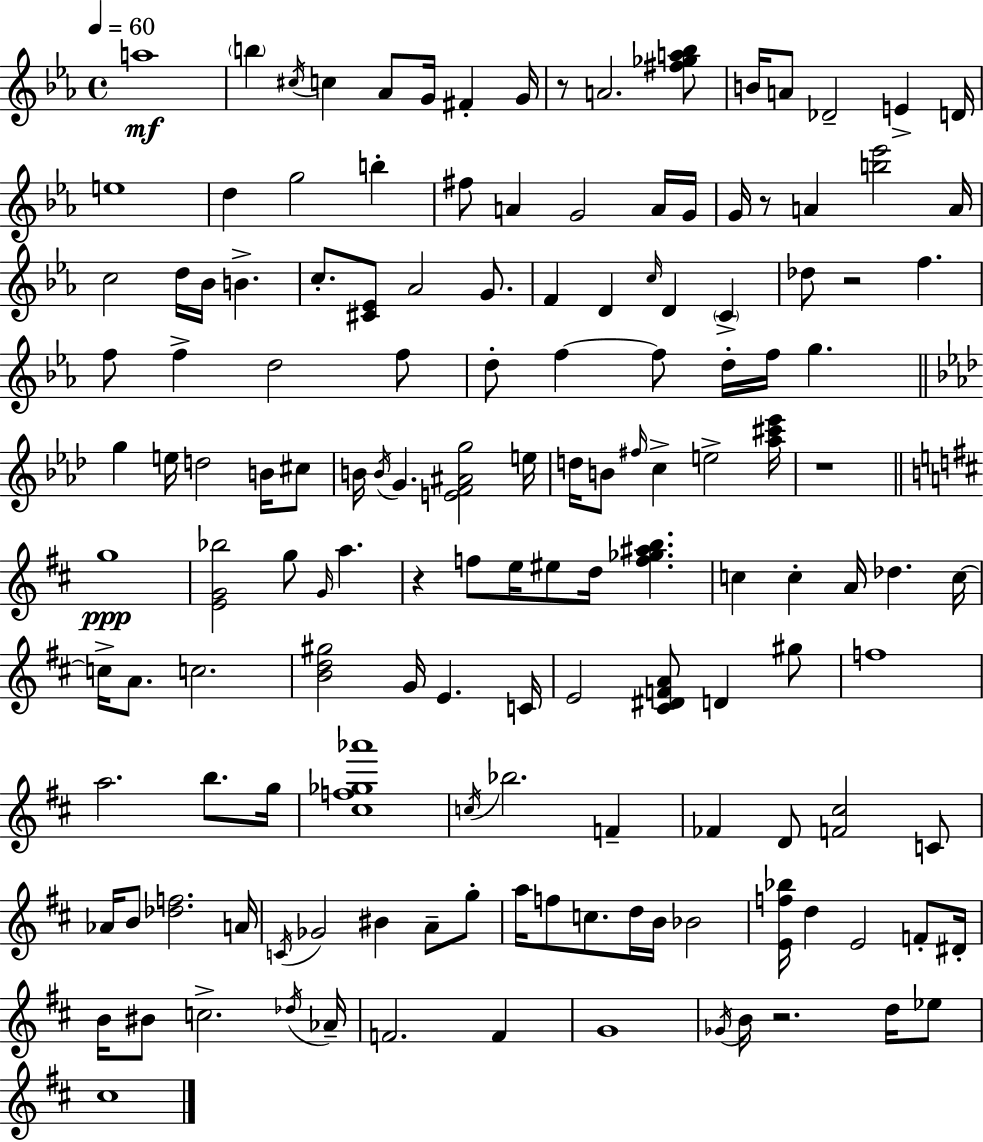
{
  \clef treble
  \time 4/4
  \defaultTimeSignature
  \key ees \major
  \tempo 4 = 60
  a''1\mf | \parenthesize b''4 \acciaccatura { cis''16 } c''4 aes'8 g'16 fis'4-. g'16 | r8 a'2. <fis'' ges'' a'' bes''>8 | b'16 a'8 des'2-- e'4-> d'16 | \break e''1 | d''4 g''2 b''4-. | fis''8 a'4 g'2 a'16 g'16 | g'16 r8 a'4 <b'' ees'''>2 a'16 | \break c''2 d''16 bes'16 b'4.-> | c''8.-. <cis' ees'>8 aes'2 g'8. | f'4 d'4 \grace { c''16 } d'4 \parenthesize c'4-> | des''8 r2 f''4. | \break f''8 f''4-> d''2 f''8 | d''8-. f''4~ f''8 d''16-. f''16 g''4. | \bar "||" \break \key f \minor g''4 e''16 d''2 b'16 cis''8 | b'16 \acciaccatura { b'16 } g'4. <e' f' ais' g''>2 e''16 | d''16 b'8 \grace { fis''16 } c''4-> e''2-> <aes'' cis''' ees'''>16 | r1 | \break \bar "||" \break \key b \minor g''1\ppp | <e' g' bes''>2 g''8 \grace { g'16 } a''4. | r4 f''8 e''16 eis''8 d''16 <f'' ges'' ais'' b''>4. | c''4 c''4-. a'16 des''4. c''16~ | \break c''16-> a'8. c''2. | <b' d'' gis''>2 g'16 e'4. c'16 | e'2 <cis' dis' f' a'>8 d'4 gis''8 | f''1 | \break a''2. b''8. g''16 | <cis'' f'' ges'' aes'''>1 | \acciaccatura { c''16 } bes''2. f'4-- | fes'4 d'8 <f' cis''>2 c'8 | \break aes'16 b'8 <des'' f''>2. a'16 | \acciaccatura { c'16 } ges'2 bis'4 a'8-- g''8-. | a''16 f''8 c''8. d''16 b'16 bes'2 | <e' f'' bes''>16 d''4 e'2 f'8-. dis'16-. | \break b'16 bis'8 c''2.-> \acciaccatura { des''16 } aes'16-- | f'2. f'4 | g'1 | \acciaccatura { ges'16 } b'16 r2. d''16 ees''8 | \break cis''1 | \bar "|."
}